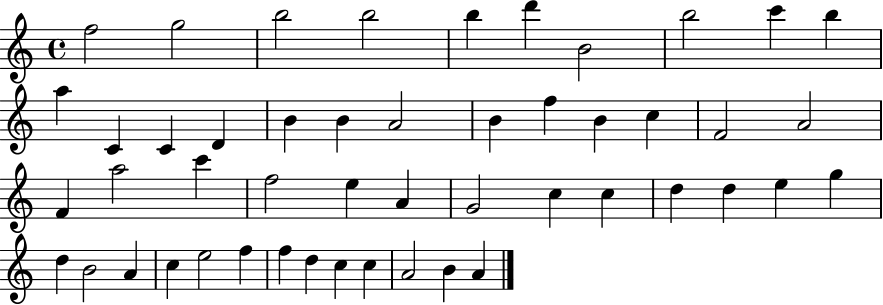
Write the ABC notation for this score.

X:1
T:
M:C
L:1/8
K:C
f4 g4 | b4 b4 | b2 d'2 B4 | b4 c'2 b2 |
a2 C2 C2 D2 | B2 B2 A4 | B2 f2 B2 c2 | F4 A4 |
F2 a4 c'2 | f4 e2 A2 | G4 c2 c2 | d2 d2 e2 g2 |
d2 B4 A2 | c2 e4 f2 | f2 d2 c2 c2 | A4 B2 A2 |]